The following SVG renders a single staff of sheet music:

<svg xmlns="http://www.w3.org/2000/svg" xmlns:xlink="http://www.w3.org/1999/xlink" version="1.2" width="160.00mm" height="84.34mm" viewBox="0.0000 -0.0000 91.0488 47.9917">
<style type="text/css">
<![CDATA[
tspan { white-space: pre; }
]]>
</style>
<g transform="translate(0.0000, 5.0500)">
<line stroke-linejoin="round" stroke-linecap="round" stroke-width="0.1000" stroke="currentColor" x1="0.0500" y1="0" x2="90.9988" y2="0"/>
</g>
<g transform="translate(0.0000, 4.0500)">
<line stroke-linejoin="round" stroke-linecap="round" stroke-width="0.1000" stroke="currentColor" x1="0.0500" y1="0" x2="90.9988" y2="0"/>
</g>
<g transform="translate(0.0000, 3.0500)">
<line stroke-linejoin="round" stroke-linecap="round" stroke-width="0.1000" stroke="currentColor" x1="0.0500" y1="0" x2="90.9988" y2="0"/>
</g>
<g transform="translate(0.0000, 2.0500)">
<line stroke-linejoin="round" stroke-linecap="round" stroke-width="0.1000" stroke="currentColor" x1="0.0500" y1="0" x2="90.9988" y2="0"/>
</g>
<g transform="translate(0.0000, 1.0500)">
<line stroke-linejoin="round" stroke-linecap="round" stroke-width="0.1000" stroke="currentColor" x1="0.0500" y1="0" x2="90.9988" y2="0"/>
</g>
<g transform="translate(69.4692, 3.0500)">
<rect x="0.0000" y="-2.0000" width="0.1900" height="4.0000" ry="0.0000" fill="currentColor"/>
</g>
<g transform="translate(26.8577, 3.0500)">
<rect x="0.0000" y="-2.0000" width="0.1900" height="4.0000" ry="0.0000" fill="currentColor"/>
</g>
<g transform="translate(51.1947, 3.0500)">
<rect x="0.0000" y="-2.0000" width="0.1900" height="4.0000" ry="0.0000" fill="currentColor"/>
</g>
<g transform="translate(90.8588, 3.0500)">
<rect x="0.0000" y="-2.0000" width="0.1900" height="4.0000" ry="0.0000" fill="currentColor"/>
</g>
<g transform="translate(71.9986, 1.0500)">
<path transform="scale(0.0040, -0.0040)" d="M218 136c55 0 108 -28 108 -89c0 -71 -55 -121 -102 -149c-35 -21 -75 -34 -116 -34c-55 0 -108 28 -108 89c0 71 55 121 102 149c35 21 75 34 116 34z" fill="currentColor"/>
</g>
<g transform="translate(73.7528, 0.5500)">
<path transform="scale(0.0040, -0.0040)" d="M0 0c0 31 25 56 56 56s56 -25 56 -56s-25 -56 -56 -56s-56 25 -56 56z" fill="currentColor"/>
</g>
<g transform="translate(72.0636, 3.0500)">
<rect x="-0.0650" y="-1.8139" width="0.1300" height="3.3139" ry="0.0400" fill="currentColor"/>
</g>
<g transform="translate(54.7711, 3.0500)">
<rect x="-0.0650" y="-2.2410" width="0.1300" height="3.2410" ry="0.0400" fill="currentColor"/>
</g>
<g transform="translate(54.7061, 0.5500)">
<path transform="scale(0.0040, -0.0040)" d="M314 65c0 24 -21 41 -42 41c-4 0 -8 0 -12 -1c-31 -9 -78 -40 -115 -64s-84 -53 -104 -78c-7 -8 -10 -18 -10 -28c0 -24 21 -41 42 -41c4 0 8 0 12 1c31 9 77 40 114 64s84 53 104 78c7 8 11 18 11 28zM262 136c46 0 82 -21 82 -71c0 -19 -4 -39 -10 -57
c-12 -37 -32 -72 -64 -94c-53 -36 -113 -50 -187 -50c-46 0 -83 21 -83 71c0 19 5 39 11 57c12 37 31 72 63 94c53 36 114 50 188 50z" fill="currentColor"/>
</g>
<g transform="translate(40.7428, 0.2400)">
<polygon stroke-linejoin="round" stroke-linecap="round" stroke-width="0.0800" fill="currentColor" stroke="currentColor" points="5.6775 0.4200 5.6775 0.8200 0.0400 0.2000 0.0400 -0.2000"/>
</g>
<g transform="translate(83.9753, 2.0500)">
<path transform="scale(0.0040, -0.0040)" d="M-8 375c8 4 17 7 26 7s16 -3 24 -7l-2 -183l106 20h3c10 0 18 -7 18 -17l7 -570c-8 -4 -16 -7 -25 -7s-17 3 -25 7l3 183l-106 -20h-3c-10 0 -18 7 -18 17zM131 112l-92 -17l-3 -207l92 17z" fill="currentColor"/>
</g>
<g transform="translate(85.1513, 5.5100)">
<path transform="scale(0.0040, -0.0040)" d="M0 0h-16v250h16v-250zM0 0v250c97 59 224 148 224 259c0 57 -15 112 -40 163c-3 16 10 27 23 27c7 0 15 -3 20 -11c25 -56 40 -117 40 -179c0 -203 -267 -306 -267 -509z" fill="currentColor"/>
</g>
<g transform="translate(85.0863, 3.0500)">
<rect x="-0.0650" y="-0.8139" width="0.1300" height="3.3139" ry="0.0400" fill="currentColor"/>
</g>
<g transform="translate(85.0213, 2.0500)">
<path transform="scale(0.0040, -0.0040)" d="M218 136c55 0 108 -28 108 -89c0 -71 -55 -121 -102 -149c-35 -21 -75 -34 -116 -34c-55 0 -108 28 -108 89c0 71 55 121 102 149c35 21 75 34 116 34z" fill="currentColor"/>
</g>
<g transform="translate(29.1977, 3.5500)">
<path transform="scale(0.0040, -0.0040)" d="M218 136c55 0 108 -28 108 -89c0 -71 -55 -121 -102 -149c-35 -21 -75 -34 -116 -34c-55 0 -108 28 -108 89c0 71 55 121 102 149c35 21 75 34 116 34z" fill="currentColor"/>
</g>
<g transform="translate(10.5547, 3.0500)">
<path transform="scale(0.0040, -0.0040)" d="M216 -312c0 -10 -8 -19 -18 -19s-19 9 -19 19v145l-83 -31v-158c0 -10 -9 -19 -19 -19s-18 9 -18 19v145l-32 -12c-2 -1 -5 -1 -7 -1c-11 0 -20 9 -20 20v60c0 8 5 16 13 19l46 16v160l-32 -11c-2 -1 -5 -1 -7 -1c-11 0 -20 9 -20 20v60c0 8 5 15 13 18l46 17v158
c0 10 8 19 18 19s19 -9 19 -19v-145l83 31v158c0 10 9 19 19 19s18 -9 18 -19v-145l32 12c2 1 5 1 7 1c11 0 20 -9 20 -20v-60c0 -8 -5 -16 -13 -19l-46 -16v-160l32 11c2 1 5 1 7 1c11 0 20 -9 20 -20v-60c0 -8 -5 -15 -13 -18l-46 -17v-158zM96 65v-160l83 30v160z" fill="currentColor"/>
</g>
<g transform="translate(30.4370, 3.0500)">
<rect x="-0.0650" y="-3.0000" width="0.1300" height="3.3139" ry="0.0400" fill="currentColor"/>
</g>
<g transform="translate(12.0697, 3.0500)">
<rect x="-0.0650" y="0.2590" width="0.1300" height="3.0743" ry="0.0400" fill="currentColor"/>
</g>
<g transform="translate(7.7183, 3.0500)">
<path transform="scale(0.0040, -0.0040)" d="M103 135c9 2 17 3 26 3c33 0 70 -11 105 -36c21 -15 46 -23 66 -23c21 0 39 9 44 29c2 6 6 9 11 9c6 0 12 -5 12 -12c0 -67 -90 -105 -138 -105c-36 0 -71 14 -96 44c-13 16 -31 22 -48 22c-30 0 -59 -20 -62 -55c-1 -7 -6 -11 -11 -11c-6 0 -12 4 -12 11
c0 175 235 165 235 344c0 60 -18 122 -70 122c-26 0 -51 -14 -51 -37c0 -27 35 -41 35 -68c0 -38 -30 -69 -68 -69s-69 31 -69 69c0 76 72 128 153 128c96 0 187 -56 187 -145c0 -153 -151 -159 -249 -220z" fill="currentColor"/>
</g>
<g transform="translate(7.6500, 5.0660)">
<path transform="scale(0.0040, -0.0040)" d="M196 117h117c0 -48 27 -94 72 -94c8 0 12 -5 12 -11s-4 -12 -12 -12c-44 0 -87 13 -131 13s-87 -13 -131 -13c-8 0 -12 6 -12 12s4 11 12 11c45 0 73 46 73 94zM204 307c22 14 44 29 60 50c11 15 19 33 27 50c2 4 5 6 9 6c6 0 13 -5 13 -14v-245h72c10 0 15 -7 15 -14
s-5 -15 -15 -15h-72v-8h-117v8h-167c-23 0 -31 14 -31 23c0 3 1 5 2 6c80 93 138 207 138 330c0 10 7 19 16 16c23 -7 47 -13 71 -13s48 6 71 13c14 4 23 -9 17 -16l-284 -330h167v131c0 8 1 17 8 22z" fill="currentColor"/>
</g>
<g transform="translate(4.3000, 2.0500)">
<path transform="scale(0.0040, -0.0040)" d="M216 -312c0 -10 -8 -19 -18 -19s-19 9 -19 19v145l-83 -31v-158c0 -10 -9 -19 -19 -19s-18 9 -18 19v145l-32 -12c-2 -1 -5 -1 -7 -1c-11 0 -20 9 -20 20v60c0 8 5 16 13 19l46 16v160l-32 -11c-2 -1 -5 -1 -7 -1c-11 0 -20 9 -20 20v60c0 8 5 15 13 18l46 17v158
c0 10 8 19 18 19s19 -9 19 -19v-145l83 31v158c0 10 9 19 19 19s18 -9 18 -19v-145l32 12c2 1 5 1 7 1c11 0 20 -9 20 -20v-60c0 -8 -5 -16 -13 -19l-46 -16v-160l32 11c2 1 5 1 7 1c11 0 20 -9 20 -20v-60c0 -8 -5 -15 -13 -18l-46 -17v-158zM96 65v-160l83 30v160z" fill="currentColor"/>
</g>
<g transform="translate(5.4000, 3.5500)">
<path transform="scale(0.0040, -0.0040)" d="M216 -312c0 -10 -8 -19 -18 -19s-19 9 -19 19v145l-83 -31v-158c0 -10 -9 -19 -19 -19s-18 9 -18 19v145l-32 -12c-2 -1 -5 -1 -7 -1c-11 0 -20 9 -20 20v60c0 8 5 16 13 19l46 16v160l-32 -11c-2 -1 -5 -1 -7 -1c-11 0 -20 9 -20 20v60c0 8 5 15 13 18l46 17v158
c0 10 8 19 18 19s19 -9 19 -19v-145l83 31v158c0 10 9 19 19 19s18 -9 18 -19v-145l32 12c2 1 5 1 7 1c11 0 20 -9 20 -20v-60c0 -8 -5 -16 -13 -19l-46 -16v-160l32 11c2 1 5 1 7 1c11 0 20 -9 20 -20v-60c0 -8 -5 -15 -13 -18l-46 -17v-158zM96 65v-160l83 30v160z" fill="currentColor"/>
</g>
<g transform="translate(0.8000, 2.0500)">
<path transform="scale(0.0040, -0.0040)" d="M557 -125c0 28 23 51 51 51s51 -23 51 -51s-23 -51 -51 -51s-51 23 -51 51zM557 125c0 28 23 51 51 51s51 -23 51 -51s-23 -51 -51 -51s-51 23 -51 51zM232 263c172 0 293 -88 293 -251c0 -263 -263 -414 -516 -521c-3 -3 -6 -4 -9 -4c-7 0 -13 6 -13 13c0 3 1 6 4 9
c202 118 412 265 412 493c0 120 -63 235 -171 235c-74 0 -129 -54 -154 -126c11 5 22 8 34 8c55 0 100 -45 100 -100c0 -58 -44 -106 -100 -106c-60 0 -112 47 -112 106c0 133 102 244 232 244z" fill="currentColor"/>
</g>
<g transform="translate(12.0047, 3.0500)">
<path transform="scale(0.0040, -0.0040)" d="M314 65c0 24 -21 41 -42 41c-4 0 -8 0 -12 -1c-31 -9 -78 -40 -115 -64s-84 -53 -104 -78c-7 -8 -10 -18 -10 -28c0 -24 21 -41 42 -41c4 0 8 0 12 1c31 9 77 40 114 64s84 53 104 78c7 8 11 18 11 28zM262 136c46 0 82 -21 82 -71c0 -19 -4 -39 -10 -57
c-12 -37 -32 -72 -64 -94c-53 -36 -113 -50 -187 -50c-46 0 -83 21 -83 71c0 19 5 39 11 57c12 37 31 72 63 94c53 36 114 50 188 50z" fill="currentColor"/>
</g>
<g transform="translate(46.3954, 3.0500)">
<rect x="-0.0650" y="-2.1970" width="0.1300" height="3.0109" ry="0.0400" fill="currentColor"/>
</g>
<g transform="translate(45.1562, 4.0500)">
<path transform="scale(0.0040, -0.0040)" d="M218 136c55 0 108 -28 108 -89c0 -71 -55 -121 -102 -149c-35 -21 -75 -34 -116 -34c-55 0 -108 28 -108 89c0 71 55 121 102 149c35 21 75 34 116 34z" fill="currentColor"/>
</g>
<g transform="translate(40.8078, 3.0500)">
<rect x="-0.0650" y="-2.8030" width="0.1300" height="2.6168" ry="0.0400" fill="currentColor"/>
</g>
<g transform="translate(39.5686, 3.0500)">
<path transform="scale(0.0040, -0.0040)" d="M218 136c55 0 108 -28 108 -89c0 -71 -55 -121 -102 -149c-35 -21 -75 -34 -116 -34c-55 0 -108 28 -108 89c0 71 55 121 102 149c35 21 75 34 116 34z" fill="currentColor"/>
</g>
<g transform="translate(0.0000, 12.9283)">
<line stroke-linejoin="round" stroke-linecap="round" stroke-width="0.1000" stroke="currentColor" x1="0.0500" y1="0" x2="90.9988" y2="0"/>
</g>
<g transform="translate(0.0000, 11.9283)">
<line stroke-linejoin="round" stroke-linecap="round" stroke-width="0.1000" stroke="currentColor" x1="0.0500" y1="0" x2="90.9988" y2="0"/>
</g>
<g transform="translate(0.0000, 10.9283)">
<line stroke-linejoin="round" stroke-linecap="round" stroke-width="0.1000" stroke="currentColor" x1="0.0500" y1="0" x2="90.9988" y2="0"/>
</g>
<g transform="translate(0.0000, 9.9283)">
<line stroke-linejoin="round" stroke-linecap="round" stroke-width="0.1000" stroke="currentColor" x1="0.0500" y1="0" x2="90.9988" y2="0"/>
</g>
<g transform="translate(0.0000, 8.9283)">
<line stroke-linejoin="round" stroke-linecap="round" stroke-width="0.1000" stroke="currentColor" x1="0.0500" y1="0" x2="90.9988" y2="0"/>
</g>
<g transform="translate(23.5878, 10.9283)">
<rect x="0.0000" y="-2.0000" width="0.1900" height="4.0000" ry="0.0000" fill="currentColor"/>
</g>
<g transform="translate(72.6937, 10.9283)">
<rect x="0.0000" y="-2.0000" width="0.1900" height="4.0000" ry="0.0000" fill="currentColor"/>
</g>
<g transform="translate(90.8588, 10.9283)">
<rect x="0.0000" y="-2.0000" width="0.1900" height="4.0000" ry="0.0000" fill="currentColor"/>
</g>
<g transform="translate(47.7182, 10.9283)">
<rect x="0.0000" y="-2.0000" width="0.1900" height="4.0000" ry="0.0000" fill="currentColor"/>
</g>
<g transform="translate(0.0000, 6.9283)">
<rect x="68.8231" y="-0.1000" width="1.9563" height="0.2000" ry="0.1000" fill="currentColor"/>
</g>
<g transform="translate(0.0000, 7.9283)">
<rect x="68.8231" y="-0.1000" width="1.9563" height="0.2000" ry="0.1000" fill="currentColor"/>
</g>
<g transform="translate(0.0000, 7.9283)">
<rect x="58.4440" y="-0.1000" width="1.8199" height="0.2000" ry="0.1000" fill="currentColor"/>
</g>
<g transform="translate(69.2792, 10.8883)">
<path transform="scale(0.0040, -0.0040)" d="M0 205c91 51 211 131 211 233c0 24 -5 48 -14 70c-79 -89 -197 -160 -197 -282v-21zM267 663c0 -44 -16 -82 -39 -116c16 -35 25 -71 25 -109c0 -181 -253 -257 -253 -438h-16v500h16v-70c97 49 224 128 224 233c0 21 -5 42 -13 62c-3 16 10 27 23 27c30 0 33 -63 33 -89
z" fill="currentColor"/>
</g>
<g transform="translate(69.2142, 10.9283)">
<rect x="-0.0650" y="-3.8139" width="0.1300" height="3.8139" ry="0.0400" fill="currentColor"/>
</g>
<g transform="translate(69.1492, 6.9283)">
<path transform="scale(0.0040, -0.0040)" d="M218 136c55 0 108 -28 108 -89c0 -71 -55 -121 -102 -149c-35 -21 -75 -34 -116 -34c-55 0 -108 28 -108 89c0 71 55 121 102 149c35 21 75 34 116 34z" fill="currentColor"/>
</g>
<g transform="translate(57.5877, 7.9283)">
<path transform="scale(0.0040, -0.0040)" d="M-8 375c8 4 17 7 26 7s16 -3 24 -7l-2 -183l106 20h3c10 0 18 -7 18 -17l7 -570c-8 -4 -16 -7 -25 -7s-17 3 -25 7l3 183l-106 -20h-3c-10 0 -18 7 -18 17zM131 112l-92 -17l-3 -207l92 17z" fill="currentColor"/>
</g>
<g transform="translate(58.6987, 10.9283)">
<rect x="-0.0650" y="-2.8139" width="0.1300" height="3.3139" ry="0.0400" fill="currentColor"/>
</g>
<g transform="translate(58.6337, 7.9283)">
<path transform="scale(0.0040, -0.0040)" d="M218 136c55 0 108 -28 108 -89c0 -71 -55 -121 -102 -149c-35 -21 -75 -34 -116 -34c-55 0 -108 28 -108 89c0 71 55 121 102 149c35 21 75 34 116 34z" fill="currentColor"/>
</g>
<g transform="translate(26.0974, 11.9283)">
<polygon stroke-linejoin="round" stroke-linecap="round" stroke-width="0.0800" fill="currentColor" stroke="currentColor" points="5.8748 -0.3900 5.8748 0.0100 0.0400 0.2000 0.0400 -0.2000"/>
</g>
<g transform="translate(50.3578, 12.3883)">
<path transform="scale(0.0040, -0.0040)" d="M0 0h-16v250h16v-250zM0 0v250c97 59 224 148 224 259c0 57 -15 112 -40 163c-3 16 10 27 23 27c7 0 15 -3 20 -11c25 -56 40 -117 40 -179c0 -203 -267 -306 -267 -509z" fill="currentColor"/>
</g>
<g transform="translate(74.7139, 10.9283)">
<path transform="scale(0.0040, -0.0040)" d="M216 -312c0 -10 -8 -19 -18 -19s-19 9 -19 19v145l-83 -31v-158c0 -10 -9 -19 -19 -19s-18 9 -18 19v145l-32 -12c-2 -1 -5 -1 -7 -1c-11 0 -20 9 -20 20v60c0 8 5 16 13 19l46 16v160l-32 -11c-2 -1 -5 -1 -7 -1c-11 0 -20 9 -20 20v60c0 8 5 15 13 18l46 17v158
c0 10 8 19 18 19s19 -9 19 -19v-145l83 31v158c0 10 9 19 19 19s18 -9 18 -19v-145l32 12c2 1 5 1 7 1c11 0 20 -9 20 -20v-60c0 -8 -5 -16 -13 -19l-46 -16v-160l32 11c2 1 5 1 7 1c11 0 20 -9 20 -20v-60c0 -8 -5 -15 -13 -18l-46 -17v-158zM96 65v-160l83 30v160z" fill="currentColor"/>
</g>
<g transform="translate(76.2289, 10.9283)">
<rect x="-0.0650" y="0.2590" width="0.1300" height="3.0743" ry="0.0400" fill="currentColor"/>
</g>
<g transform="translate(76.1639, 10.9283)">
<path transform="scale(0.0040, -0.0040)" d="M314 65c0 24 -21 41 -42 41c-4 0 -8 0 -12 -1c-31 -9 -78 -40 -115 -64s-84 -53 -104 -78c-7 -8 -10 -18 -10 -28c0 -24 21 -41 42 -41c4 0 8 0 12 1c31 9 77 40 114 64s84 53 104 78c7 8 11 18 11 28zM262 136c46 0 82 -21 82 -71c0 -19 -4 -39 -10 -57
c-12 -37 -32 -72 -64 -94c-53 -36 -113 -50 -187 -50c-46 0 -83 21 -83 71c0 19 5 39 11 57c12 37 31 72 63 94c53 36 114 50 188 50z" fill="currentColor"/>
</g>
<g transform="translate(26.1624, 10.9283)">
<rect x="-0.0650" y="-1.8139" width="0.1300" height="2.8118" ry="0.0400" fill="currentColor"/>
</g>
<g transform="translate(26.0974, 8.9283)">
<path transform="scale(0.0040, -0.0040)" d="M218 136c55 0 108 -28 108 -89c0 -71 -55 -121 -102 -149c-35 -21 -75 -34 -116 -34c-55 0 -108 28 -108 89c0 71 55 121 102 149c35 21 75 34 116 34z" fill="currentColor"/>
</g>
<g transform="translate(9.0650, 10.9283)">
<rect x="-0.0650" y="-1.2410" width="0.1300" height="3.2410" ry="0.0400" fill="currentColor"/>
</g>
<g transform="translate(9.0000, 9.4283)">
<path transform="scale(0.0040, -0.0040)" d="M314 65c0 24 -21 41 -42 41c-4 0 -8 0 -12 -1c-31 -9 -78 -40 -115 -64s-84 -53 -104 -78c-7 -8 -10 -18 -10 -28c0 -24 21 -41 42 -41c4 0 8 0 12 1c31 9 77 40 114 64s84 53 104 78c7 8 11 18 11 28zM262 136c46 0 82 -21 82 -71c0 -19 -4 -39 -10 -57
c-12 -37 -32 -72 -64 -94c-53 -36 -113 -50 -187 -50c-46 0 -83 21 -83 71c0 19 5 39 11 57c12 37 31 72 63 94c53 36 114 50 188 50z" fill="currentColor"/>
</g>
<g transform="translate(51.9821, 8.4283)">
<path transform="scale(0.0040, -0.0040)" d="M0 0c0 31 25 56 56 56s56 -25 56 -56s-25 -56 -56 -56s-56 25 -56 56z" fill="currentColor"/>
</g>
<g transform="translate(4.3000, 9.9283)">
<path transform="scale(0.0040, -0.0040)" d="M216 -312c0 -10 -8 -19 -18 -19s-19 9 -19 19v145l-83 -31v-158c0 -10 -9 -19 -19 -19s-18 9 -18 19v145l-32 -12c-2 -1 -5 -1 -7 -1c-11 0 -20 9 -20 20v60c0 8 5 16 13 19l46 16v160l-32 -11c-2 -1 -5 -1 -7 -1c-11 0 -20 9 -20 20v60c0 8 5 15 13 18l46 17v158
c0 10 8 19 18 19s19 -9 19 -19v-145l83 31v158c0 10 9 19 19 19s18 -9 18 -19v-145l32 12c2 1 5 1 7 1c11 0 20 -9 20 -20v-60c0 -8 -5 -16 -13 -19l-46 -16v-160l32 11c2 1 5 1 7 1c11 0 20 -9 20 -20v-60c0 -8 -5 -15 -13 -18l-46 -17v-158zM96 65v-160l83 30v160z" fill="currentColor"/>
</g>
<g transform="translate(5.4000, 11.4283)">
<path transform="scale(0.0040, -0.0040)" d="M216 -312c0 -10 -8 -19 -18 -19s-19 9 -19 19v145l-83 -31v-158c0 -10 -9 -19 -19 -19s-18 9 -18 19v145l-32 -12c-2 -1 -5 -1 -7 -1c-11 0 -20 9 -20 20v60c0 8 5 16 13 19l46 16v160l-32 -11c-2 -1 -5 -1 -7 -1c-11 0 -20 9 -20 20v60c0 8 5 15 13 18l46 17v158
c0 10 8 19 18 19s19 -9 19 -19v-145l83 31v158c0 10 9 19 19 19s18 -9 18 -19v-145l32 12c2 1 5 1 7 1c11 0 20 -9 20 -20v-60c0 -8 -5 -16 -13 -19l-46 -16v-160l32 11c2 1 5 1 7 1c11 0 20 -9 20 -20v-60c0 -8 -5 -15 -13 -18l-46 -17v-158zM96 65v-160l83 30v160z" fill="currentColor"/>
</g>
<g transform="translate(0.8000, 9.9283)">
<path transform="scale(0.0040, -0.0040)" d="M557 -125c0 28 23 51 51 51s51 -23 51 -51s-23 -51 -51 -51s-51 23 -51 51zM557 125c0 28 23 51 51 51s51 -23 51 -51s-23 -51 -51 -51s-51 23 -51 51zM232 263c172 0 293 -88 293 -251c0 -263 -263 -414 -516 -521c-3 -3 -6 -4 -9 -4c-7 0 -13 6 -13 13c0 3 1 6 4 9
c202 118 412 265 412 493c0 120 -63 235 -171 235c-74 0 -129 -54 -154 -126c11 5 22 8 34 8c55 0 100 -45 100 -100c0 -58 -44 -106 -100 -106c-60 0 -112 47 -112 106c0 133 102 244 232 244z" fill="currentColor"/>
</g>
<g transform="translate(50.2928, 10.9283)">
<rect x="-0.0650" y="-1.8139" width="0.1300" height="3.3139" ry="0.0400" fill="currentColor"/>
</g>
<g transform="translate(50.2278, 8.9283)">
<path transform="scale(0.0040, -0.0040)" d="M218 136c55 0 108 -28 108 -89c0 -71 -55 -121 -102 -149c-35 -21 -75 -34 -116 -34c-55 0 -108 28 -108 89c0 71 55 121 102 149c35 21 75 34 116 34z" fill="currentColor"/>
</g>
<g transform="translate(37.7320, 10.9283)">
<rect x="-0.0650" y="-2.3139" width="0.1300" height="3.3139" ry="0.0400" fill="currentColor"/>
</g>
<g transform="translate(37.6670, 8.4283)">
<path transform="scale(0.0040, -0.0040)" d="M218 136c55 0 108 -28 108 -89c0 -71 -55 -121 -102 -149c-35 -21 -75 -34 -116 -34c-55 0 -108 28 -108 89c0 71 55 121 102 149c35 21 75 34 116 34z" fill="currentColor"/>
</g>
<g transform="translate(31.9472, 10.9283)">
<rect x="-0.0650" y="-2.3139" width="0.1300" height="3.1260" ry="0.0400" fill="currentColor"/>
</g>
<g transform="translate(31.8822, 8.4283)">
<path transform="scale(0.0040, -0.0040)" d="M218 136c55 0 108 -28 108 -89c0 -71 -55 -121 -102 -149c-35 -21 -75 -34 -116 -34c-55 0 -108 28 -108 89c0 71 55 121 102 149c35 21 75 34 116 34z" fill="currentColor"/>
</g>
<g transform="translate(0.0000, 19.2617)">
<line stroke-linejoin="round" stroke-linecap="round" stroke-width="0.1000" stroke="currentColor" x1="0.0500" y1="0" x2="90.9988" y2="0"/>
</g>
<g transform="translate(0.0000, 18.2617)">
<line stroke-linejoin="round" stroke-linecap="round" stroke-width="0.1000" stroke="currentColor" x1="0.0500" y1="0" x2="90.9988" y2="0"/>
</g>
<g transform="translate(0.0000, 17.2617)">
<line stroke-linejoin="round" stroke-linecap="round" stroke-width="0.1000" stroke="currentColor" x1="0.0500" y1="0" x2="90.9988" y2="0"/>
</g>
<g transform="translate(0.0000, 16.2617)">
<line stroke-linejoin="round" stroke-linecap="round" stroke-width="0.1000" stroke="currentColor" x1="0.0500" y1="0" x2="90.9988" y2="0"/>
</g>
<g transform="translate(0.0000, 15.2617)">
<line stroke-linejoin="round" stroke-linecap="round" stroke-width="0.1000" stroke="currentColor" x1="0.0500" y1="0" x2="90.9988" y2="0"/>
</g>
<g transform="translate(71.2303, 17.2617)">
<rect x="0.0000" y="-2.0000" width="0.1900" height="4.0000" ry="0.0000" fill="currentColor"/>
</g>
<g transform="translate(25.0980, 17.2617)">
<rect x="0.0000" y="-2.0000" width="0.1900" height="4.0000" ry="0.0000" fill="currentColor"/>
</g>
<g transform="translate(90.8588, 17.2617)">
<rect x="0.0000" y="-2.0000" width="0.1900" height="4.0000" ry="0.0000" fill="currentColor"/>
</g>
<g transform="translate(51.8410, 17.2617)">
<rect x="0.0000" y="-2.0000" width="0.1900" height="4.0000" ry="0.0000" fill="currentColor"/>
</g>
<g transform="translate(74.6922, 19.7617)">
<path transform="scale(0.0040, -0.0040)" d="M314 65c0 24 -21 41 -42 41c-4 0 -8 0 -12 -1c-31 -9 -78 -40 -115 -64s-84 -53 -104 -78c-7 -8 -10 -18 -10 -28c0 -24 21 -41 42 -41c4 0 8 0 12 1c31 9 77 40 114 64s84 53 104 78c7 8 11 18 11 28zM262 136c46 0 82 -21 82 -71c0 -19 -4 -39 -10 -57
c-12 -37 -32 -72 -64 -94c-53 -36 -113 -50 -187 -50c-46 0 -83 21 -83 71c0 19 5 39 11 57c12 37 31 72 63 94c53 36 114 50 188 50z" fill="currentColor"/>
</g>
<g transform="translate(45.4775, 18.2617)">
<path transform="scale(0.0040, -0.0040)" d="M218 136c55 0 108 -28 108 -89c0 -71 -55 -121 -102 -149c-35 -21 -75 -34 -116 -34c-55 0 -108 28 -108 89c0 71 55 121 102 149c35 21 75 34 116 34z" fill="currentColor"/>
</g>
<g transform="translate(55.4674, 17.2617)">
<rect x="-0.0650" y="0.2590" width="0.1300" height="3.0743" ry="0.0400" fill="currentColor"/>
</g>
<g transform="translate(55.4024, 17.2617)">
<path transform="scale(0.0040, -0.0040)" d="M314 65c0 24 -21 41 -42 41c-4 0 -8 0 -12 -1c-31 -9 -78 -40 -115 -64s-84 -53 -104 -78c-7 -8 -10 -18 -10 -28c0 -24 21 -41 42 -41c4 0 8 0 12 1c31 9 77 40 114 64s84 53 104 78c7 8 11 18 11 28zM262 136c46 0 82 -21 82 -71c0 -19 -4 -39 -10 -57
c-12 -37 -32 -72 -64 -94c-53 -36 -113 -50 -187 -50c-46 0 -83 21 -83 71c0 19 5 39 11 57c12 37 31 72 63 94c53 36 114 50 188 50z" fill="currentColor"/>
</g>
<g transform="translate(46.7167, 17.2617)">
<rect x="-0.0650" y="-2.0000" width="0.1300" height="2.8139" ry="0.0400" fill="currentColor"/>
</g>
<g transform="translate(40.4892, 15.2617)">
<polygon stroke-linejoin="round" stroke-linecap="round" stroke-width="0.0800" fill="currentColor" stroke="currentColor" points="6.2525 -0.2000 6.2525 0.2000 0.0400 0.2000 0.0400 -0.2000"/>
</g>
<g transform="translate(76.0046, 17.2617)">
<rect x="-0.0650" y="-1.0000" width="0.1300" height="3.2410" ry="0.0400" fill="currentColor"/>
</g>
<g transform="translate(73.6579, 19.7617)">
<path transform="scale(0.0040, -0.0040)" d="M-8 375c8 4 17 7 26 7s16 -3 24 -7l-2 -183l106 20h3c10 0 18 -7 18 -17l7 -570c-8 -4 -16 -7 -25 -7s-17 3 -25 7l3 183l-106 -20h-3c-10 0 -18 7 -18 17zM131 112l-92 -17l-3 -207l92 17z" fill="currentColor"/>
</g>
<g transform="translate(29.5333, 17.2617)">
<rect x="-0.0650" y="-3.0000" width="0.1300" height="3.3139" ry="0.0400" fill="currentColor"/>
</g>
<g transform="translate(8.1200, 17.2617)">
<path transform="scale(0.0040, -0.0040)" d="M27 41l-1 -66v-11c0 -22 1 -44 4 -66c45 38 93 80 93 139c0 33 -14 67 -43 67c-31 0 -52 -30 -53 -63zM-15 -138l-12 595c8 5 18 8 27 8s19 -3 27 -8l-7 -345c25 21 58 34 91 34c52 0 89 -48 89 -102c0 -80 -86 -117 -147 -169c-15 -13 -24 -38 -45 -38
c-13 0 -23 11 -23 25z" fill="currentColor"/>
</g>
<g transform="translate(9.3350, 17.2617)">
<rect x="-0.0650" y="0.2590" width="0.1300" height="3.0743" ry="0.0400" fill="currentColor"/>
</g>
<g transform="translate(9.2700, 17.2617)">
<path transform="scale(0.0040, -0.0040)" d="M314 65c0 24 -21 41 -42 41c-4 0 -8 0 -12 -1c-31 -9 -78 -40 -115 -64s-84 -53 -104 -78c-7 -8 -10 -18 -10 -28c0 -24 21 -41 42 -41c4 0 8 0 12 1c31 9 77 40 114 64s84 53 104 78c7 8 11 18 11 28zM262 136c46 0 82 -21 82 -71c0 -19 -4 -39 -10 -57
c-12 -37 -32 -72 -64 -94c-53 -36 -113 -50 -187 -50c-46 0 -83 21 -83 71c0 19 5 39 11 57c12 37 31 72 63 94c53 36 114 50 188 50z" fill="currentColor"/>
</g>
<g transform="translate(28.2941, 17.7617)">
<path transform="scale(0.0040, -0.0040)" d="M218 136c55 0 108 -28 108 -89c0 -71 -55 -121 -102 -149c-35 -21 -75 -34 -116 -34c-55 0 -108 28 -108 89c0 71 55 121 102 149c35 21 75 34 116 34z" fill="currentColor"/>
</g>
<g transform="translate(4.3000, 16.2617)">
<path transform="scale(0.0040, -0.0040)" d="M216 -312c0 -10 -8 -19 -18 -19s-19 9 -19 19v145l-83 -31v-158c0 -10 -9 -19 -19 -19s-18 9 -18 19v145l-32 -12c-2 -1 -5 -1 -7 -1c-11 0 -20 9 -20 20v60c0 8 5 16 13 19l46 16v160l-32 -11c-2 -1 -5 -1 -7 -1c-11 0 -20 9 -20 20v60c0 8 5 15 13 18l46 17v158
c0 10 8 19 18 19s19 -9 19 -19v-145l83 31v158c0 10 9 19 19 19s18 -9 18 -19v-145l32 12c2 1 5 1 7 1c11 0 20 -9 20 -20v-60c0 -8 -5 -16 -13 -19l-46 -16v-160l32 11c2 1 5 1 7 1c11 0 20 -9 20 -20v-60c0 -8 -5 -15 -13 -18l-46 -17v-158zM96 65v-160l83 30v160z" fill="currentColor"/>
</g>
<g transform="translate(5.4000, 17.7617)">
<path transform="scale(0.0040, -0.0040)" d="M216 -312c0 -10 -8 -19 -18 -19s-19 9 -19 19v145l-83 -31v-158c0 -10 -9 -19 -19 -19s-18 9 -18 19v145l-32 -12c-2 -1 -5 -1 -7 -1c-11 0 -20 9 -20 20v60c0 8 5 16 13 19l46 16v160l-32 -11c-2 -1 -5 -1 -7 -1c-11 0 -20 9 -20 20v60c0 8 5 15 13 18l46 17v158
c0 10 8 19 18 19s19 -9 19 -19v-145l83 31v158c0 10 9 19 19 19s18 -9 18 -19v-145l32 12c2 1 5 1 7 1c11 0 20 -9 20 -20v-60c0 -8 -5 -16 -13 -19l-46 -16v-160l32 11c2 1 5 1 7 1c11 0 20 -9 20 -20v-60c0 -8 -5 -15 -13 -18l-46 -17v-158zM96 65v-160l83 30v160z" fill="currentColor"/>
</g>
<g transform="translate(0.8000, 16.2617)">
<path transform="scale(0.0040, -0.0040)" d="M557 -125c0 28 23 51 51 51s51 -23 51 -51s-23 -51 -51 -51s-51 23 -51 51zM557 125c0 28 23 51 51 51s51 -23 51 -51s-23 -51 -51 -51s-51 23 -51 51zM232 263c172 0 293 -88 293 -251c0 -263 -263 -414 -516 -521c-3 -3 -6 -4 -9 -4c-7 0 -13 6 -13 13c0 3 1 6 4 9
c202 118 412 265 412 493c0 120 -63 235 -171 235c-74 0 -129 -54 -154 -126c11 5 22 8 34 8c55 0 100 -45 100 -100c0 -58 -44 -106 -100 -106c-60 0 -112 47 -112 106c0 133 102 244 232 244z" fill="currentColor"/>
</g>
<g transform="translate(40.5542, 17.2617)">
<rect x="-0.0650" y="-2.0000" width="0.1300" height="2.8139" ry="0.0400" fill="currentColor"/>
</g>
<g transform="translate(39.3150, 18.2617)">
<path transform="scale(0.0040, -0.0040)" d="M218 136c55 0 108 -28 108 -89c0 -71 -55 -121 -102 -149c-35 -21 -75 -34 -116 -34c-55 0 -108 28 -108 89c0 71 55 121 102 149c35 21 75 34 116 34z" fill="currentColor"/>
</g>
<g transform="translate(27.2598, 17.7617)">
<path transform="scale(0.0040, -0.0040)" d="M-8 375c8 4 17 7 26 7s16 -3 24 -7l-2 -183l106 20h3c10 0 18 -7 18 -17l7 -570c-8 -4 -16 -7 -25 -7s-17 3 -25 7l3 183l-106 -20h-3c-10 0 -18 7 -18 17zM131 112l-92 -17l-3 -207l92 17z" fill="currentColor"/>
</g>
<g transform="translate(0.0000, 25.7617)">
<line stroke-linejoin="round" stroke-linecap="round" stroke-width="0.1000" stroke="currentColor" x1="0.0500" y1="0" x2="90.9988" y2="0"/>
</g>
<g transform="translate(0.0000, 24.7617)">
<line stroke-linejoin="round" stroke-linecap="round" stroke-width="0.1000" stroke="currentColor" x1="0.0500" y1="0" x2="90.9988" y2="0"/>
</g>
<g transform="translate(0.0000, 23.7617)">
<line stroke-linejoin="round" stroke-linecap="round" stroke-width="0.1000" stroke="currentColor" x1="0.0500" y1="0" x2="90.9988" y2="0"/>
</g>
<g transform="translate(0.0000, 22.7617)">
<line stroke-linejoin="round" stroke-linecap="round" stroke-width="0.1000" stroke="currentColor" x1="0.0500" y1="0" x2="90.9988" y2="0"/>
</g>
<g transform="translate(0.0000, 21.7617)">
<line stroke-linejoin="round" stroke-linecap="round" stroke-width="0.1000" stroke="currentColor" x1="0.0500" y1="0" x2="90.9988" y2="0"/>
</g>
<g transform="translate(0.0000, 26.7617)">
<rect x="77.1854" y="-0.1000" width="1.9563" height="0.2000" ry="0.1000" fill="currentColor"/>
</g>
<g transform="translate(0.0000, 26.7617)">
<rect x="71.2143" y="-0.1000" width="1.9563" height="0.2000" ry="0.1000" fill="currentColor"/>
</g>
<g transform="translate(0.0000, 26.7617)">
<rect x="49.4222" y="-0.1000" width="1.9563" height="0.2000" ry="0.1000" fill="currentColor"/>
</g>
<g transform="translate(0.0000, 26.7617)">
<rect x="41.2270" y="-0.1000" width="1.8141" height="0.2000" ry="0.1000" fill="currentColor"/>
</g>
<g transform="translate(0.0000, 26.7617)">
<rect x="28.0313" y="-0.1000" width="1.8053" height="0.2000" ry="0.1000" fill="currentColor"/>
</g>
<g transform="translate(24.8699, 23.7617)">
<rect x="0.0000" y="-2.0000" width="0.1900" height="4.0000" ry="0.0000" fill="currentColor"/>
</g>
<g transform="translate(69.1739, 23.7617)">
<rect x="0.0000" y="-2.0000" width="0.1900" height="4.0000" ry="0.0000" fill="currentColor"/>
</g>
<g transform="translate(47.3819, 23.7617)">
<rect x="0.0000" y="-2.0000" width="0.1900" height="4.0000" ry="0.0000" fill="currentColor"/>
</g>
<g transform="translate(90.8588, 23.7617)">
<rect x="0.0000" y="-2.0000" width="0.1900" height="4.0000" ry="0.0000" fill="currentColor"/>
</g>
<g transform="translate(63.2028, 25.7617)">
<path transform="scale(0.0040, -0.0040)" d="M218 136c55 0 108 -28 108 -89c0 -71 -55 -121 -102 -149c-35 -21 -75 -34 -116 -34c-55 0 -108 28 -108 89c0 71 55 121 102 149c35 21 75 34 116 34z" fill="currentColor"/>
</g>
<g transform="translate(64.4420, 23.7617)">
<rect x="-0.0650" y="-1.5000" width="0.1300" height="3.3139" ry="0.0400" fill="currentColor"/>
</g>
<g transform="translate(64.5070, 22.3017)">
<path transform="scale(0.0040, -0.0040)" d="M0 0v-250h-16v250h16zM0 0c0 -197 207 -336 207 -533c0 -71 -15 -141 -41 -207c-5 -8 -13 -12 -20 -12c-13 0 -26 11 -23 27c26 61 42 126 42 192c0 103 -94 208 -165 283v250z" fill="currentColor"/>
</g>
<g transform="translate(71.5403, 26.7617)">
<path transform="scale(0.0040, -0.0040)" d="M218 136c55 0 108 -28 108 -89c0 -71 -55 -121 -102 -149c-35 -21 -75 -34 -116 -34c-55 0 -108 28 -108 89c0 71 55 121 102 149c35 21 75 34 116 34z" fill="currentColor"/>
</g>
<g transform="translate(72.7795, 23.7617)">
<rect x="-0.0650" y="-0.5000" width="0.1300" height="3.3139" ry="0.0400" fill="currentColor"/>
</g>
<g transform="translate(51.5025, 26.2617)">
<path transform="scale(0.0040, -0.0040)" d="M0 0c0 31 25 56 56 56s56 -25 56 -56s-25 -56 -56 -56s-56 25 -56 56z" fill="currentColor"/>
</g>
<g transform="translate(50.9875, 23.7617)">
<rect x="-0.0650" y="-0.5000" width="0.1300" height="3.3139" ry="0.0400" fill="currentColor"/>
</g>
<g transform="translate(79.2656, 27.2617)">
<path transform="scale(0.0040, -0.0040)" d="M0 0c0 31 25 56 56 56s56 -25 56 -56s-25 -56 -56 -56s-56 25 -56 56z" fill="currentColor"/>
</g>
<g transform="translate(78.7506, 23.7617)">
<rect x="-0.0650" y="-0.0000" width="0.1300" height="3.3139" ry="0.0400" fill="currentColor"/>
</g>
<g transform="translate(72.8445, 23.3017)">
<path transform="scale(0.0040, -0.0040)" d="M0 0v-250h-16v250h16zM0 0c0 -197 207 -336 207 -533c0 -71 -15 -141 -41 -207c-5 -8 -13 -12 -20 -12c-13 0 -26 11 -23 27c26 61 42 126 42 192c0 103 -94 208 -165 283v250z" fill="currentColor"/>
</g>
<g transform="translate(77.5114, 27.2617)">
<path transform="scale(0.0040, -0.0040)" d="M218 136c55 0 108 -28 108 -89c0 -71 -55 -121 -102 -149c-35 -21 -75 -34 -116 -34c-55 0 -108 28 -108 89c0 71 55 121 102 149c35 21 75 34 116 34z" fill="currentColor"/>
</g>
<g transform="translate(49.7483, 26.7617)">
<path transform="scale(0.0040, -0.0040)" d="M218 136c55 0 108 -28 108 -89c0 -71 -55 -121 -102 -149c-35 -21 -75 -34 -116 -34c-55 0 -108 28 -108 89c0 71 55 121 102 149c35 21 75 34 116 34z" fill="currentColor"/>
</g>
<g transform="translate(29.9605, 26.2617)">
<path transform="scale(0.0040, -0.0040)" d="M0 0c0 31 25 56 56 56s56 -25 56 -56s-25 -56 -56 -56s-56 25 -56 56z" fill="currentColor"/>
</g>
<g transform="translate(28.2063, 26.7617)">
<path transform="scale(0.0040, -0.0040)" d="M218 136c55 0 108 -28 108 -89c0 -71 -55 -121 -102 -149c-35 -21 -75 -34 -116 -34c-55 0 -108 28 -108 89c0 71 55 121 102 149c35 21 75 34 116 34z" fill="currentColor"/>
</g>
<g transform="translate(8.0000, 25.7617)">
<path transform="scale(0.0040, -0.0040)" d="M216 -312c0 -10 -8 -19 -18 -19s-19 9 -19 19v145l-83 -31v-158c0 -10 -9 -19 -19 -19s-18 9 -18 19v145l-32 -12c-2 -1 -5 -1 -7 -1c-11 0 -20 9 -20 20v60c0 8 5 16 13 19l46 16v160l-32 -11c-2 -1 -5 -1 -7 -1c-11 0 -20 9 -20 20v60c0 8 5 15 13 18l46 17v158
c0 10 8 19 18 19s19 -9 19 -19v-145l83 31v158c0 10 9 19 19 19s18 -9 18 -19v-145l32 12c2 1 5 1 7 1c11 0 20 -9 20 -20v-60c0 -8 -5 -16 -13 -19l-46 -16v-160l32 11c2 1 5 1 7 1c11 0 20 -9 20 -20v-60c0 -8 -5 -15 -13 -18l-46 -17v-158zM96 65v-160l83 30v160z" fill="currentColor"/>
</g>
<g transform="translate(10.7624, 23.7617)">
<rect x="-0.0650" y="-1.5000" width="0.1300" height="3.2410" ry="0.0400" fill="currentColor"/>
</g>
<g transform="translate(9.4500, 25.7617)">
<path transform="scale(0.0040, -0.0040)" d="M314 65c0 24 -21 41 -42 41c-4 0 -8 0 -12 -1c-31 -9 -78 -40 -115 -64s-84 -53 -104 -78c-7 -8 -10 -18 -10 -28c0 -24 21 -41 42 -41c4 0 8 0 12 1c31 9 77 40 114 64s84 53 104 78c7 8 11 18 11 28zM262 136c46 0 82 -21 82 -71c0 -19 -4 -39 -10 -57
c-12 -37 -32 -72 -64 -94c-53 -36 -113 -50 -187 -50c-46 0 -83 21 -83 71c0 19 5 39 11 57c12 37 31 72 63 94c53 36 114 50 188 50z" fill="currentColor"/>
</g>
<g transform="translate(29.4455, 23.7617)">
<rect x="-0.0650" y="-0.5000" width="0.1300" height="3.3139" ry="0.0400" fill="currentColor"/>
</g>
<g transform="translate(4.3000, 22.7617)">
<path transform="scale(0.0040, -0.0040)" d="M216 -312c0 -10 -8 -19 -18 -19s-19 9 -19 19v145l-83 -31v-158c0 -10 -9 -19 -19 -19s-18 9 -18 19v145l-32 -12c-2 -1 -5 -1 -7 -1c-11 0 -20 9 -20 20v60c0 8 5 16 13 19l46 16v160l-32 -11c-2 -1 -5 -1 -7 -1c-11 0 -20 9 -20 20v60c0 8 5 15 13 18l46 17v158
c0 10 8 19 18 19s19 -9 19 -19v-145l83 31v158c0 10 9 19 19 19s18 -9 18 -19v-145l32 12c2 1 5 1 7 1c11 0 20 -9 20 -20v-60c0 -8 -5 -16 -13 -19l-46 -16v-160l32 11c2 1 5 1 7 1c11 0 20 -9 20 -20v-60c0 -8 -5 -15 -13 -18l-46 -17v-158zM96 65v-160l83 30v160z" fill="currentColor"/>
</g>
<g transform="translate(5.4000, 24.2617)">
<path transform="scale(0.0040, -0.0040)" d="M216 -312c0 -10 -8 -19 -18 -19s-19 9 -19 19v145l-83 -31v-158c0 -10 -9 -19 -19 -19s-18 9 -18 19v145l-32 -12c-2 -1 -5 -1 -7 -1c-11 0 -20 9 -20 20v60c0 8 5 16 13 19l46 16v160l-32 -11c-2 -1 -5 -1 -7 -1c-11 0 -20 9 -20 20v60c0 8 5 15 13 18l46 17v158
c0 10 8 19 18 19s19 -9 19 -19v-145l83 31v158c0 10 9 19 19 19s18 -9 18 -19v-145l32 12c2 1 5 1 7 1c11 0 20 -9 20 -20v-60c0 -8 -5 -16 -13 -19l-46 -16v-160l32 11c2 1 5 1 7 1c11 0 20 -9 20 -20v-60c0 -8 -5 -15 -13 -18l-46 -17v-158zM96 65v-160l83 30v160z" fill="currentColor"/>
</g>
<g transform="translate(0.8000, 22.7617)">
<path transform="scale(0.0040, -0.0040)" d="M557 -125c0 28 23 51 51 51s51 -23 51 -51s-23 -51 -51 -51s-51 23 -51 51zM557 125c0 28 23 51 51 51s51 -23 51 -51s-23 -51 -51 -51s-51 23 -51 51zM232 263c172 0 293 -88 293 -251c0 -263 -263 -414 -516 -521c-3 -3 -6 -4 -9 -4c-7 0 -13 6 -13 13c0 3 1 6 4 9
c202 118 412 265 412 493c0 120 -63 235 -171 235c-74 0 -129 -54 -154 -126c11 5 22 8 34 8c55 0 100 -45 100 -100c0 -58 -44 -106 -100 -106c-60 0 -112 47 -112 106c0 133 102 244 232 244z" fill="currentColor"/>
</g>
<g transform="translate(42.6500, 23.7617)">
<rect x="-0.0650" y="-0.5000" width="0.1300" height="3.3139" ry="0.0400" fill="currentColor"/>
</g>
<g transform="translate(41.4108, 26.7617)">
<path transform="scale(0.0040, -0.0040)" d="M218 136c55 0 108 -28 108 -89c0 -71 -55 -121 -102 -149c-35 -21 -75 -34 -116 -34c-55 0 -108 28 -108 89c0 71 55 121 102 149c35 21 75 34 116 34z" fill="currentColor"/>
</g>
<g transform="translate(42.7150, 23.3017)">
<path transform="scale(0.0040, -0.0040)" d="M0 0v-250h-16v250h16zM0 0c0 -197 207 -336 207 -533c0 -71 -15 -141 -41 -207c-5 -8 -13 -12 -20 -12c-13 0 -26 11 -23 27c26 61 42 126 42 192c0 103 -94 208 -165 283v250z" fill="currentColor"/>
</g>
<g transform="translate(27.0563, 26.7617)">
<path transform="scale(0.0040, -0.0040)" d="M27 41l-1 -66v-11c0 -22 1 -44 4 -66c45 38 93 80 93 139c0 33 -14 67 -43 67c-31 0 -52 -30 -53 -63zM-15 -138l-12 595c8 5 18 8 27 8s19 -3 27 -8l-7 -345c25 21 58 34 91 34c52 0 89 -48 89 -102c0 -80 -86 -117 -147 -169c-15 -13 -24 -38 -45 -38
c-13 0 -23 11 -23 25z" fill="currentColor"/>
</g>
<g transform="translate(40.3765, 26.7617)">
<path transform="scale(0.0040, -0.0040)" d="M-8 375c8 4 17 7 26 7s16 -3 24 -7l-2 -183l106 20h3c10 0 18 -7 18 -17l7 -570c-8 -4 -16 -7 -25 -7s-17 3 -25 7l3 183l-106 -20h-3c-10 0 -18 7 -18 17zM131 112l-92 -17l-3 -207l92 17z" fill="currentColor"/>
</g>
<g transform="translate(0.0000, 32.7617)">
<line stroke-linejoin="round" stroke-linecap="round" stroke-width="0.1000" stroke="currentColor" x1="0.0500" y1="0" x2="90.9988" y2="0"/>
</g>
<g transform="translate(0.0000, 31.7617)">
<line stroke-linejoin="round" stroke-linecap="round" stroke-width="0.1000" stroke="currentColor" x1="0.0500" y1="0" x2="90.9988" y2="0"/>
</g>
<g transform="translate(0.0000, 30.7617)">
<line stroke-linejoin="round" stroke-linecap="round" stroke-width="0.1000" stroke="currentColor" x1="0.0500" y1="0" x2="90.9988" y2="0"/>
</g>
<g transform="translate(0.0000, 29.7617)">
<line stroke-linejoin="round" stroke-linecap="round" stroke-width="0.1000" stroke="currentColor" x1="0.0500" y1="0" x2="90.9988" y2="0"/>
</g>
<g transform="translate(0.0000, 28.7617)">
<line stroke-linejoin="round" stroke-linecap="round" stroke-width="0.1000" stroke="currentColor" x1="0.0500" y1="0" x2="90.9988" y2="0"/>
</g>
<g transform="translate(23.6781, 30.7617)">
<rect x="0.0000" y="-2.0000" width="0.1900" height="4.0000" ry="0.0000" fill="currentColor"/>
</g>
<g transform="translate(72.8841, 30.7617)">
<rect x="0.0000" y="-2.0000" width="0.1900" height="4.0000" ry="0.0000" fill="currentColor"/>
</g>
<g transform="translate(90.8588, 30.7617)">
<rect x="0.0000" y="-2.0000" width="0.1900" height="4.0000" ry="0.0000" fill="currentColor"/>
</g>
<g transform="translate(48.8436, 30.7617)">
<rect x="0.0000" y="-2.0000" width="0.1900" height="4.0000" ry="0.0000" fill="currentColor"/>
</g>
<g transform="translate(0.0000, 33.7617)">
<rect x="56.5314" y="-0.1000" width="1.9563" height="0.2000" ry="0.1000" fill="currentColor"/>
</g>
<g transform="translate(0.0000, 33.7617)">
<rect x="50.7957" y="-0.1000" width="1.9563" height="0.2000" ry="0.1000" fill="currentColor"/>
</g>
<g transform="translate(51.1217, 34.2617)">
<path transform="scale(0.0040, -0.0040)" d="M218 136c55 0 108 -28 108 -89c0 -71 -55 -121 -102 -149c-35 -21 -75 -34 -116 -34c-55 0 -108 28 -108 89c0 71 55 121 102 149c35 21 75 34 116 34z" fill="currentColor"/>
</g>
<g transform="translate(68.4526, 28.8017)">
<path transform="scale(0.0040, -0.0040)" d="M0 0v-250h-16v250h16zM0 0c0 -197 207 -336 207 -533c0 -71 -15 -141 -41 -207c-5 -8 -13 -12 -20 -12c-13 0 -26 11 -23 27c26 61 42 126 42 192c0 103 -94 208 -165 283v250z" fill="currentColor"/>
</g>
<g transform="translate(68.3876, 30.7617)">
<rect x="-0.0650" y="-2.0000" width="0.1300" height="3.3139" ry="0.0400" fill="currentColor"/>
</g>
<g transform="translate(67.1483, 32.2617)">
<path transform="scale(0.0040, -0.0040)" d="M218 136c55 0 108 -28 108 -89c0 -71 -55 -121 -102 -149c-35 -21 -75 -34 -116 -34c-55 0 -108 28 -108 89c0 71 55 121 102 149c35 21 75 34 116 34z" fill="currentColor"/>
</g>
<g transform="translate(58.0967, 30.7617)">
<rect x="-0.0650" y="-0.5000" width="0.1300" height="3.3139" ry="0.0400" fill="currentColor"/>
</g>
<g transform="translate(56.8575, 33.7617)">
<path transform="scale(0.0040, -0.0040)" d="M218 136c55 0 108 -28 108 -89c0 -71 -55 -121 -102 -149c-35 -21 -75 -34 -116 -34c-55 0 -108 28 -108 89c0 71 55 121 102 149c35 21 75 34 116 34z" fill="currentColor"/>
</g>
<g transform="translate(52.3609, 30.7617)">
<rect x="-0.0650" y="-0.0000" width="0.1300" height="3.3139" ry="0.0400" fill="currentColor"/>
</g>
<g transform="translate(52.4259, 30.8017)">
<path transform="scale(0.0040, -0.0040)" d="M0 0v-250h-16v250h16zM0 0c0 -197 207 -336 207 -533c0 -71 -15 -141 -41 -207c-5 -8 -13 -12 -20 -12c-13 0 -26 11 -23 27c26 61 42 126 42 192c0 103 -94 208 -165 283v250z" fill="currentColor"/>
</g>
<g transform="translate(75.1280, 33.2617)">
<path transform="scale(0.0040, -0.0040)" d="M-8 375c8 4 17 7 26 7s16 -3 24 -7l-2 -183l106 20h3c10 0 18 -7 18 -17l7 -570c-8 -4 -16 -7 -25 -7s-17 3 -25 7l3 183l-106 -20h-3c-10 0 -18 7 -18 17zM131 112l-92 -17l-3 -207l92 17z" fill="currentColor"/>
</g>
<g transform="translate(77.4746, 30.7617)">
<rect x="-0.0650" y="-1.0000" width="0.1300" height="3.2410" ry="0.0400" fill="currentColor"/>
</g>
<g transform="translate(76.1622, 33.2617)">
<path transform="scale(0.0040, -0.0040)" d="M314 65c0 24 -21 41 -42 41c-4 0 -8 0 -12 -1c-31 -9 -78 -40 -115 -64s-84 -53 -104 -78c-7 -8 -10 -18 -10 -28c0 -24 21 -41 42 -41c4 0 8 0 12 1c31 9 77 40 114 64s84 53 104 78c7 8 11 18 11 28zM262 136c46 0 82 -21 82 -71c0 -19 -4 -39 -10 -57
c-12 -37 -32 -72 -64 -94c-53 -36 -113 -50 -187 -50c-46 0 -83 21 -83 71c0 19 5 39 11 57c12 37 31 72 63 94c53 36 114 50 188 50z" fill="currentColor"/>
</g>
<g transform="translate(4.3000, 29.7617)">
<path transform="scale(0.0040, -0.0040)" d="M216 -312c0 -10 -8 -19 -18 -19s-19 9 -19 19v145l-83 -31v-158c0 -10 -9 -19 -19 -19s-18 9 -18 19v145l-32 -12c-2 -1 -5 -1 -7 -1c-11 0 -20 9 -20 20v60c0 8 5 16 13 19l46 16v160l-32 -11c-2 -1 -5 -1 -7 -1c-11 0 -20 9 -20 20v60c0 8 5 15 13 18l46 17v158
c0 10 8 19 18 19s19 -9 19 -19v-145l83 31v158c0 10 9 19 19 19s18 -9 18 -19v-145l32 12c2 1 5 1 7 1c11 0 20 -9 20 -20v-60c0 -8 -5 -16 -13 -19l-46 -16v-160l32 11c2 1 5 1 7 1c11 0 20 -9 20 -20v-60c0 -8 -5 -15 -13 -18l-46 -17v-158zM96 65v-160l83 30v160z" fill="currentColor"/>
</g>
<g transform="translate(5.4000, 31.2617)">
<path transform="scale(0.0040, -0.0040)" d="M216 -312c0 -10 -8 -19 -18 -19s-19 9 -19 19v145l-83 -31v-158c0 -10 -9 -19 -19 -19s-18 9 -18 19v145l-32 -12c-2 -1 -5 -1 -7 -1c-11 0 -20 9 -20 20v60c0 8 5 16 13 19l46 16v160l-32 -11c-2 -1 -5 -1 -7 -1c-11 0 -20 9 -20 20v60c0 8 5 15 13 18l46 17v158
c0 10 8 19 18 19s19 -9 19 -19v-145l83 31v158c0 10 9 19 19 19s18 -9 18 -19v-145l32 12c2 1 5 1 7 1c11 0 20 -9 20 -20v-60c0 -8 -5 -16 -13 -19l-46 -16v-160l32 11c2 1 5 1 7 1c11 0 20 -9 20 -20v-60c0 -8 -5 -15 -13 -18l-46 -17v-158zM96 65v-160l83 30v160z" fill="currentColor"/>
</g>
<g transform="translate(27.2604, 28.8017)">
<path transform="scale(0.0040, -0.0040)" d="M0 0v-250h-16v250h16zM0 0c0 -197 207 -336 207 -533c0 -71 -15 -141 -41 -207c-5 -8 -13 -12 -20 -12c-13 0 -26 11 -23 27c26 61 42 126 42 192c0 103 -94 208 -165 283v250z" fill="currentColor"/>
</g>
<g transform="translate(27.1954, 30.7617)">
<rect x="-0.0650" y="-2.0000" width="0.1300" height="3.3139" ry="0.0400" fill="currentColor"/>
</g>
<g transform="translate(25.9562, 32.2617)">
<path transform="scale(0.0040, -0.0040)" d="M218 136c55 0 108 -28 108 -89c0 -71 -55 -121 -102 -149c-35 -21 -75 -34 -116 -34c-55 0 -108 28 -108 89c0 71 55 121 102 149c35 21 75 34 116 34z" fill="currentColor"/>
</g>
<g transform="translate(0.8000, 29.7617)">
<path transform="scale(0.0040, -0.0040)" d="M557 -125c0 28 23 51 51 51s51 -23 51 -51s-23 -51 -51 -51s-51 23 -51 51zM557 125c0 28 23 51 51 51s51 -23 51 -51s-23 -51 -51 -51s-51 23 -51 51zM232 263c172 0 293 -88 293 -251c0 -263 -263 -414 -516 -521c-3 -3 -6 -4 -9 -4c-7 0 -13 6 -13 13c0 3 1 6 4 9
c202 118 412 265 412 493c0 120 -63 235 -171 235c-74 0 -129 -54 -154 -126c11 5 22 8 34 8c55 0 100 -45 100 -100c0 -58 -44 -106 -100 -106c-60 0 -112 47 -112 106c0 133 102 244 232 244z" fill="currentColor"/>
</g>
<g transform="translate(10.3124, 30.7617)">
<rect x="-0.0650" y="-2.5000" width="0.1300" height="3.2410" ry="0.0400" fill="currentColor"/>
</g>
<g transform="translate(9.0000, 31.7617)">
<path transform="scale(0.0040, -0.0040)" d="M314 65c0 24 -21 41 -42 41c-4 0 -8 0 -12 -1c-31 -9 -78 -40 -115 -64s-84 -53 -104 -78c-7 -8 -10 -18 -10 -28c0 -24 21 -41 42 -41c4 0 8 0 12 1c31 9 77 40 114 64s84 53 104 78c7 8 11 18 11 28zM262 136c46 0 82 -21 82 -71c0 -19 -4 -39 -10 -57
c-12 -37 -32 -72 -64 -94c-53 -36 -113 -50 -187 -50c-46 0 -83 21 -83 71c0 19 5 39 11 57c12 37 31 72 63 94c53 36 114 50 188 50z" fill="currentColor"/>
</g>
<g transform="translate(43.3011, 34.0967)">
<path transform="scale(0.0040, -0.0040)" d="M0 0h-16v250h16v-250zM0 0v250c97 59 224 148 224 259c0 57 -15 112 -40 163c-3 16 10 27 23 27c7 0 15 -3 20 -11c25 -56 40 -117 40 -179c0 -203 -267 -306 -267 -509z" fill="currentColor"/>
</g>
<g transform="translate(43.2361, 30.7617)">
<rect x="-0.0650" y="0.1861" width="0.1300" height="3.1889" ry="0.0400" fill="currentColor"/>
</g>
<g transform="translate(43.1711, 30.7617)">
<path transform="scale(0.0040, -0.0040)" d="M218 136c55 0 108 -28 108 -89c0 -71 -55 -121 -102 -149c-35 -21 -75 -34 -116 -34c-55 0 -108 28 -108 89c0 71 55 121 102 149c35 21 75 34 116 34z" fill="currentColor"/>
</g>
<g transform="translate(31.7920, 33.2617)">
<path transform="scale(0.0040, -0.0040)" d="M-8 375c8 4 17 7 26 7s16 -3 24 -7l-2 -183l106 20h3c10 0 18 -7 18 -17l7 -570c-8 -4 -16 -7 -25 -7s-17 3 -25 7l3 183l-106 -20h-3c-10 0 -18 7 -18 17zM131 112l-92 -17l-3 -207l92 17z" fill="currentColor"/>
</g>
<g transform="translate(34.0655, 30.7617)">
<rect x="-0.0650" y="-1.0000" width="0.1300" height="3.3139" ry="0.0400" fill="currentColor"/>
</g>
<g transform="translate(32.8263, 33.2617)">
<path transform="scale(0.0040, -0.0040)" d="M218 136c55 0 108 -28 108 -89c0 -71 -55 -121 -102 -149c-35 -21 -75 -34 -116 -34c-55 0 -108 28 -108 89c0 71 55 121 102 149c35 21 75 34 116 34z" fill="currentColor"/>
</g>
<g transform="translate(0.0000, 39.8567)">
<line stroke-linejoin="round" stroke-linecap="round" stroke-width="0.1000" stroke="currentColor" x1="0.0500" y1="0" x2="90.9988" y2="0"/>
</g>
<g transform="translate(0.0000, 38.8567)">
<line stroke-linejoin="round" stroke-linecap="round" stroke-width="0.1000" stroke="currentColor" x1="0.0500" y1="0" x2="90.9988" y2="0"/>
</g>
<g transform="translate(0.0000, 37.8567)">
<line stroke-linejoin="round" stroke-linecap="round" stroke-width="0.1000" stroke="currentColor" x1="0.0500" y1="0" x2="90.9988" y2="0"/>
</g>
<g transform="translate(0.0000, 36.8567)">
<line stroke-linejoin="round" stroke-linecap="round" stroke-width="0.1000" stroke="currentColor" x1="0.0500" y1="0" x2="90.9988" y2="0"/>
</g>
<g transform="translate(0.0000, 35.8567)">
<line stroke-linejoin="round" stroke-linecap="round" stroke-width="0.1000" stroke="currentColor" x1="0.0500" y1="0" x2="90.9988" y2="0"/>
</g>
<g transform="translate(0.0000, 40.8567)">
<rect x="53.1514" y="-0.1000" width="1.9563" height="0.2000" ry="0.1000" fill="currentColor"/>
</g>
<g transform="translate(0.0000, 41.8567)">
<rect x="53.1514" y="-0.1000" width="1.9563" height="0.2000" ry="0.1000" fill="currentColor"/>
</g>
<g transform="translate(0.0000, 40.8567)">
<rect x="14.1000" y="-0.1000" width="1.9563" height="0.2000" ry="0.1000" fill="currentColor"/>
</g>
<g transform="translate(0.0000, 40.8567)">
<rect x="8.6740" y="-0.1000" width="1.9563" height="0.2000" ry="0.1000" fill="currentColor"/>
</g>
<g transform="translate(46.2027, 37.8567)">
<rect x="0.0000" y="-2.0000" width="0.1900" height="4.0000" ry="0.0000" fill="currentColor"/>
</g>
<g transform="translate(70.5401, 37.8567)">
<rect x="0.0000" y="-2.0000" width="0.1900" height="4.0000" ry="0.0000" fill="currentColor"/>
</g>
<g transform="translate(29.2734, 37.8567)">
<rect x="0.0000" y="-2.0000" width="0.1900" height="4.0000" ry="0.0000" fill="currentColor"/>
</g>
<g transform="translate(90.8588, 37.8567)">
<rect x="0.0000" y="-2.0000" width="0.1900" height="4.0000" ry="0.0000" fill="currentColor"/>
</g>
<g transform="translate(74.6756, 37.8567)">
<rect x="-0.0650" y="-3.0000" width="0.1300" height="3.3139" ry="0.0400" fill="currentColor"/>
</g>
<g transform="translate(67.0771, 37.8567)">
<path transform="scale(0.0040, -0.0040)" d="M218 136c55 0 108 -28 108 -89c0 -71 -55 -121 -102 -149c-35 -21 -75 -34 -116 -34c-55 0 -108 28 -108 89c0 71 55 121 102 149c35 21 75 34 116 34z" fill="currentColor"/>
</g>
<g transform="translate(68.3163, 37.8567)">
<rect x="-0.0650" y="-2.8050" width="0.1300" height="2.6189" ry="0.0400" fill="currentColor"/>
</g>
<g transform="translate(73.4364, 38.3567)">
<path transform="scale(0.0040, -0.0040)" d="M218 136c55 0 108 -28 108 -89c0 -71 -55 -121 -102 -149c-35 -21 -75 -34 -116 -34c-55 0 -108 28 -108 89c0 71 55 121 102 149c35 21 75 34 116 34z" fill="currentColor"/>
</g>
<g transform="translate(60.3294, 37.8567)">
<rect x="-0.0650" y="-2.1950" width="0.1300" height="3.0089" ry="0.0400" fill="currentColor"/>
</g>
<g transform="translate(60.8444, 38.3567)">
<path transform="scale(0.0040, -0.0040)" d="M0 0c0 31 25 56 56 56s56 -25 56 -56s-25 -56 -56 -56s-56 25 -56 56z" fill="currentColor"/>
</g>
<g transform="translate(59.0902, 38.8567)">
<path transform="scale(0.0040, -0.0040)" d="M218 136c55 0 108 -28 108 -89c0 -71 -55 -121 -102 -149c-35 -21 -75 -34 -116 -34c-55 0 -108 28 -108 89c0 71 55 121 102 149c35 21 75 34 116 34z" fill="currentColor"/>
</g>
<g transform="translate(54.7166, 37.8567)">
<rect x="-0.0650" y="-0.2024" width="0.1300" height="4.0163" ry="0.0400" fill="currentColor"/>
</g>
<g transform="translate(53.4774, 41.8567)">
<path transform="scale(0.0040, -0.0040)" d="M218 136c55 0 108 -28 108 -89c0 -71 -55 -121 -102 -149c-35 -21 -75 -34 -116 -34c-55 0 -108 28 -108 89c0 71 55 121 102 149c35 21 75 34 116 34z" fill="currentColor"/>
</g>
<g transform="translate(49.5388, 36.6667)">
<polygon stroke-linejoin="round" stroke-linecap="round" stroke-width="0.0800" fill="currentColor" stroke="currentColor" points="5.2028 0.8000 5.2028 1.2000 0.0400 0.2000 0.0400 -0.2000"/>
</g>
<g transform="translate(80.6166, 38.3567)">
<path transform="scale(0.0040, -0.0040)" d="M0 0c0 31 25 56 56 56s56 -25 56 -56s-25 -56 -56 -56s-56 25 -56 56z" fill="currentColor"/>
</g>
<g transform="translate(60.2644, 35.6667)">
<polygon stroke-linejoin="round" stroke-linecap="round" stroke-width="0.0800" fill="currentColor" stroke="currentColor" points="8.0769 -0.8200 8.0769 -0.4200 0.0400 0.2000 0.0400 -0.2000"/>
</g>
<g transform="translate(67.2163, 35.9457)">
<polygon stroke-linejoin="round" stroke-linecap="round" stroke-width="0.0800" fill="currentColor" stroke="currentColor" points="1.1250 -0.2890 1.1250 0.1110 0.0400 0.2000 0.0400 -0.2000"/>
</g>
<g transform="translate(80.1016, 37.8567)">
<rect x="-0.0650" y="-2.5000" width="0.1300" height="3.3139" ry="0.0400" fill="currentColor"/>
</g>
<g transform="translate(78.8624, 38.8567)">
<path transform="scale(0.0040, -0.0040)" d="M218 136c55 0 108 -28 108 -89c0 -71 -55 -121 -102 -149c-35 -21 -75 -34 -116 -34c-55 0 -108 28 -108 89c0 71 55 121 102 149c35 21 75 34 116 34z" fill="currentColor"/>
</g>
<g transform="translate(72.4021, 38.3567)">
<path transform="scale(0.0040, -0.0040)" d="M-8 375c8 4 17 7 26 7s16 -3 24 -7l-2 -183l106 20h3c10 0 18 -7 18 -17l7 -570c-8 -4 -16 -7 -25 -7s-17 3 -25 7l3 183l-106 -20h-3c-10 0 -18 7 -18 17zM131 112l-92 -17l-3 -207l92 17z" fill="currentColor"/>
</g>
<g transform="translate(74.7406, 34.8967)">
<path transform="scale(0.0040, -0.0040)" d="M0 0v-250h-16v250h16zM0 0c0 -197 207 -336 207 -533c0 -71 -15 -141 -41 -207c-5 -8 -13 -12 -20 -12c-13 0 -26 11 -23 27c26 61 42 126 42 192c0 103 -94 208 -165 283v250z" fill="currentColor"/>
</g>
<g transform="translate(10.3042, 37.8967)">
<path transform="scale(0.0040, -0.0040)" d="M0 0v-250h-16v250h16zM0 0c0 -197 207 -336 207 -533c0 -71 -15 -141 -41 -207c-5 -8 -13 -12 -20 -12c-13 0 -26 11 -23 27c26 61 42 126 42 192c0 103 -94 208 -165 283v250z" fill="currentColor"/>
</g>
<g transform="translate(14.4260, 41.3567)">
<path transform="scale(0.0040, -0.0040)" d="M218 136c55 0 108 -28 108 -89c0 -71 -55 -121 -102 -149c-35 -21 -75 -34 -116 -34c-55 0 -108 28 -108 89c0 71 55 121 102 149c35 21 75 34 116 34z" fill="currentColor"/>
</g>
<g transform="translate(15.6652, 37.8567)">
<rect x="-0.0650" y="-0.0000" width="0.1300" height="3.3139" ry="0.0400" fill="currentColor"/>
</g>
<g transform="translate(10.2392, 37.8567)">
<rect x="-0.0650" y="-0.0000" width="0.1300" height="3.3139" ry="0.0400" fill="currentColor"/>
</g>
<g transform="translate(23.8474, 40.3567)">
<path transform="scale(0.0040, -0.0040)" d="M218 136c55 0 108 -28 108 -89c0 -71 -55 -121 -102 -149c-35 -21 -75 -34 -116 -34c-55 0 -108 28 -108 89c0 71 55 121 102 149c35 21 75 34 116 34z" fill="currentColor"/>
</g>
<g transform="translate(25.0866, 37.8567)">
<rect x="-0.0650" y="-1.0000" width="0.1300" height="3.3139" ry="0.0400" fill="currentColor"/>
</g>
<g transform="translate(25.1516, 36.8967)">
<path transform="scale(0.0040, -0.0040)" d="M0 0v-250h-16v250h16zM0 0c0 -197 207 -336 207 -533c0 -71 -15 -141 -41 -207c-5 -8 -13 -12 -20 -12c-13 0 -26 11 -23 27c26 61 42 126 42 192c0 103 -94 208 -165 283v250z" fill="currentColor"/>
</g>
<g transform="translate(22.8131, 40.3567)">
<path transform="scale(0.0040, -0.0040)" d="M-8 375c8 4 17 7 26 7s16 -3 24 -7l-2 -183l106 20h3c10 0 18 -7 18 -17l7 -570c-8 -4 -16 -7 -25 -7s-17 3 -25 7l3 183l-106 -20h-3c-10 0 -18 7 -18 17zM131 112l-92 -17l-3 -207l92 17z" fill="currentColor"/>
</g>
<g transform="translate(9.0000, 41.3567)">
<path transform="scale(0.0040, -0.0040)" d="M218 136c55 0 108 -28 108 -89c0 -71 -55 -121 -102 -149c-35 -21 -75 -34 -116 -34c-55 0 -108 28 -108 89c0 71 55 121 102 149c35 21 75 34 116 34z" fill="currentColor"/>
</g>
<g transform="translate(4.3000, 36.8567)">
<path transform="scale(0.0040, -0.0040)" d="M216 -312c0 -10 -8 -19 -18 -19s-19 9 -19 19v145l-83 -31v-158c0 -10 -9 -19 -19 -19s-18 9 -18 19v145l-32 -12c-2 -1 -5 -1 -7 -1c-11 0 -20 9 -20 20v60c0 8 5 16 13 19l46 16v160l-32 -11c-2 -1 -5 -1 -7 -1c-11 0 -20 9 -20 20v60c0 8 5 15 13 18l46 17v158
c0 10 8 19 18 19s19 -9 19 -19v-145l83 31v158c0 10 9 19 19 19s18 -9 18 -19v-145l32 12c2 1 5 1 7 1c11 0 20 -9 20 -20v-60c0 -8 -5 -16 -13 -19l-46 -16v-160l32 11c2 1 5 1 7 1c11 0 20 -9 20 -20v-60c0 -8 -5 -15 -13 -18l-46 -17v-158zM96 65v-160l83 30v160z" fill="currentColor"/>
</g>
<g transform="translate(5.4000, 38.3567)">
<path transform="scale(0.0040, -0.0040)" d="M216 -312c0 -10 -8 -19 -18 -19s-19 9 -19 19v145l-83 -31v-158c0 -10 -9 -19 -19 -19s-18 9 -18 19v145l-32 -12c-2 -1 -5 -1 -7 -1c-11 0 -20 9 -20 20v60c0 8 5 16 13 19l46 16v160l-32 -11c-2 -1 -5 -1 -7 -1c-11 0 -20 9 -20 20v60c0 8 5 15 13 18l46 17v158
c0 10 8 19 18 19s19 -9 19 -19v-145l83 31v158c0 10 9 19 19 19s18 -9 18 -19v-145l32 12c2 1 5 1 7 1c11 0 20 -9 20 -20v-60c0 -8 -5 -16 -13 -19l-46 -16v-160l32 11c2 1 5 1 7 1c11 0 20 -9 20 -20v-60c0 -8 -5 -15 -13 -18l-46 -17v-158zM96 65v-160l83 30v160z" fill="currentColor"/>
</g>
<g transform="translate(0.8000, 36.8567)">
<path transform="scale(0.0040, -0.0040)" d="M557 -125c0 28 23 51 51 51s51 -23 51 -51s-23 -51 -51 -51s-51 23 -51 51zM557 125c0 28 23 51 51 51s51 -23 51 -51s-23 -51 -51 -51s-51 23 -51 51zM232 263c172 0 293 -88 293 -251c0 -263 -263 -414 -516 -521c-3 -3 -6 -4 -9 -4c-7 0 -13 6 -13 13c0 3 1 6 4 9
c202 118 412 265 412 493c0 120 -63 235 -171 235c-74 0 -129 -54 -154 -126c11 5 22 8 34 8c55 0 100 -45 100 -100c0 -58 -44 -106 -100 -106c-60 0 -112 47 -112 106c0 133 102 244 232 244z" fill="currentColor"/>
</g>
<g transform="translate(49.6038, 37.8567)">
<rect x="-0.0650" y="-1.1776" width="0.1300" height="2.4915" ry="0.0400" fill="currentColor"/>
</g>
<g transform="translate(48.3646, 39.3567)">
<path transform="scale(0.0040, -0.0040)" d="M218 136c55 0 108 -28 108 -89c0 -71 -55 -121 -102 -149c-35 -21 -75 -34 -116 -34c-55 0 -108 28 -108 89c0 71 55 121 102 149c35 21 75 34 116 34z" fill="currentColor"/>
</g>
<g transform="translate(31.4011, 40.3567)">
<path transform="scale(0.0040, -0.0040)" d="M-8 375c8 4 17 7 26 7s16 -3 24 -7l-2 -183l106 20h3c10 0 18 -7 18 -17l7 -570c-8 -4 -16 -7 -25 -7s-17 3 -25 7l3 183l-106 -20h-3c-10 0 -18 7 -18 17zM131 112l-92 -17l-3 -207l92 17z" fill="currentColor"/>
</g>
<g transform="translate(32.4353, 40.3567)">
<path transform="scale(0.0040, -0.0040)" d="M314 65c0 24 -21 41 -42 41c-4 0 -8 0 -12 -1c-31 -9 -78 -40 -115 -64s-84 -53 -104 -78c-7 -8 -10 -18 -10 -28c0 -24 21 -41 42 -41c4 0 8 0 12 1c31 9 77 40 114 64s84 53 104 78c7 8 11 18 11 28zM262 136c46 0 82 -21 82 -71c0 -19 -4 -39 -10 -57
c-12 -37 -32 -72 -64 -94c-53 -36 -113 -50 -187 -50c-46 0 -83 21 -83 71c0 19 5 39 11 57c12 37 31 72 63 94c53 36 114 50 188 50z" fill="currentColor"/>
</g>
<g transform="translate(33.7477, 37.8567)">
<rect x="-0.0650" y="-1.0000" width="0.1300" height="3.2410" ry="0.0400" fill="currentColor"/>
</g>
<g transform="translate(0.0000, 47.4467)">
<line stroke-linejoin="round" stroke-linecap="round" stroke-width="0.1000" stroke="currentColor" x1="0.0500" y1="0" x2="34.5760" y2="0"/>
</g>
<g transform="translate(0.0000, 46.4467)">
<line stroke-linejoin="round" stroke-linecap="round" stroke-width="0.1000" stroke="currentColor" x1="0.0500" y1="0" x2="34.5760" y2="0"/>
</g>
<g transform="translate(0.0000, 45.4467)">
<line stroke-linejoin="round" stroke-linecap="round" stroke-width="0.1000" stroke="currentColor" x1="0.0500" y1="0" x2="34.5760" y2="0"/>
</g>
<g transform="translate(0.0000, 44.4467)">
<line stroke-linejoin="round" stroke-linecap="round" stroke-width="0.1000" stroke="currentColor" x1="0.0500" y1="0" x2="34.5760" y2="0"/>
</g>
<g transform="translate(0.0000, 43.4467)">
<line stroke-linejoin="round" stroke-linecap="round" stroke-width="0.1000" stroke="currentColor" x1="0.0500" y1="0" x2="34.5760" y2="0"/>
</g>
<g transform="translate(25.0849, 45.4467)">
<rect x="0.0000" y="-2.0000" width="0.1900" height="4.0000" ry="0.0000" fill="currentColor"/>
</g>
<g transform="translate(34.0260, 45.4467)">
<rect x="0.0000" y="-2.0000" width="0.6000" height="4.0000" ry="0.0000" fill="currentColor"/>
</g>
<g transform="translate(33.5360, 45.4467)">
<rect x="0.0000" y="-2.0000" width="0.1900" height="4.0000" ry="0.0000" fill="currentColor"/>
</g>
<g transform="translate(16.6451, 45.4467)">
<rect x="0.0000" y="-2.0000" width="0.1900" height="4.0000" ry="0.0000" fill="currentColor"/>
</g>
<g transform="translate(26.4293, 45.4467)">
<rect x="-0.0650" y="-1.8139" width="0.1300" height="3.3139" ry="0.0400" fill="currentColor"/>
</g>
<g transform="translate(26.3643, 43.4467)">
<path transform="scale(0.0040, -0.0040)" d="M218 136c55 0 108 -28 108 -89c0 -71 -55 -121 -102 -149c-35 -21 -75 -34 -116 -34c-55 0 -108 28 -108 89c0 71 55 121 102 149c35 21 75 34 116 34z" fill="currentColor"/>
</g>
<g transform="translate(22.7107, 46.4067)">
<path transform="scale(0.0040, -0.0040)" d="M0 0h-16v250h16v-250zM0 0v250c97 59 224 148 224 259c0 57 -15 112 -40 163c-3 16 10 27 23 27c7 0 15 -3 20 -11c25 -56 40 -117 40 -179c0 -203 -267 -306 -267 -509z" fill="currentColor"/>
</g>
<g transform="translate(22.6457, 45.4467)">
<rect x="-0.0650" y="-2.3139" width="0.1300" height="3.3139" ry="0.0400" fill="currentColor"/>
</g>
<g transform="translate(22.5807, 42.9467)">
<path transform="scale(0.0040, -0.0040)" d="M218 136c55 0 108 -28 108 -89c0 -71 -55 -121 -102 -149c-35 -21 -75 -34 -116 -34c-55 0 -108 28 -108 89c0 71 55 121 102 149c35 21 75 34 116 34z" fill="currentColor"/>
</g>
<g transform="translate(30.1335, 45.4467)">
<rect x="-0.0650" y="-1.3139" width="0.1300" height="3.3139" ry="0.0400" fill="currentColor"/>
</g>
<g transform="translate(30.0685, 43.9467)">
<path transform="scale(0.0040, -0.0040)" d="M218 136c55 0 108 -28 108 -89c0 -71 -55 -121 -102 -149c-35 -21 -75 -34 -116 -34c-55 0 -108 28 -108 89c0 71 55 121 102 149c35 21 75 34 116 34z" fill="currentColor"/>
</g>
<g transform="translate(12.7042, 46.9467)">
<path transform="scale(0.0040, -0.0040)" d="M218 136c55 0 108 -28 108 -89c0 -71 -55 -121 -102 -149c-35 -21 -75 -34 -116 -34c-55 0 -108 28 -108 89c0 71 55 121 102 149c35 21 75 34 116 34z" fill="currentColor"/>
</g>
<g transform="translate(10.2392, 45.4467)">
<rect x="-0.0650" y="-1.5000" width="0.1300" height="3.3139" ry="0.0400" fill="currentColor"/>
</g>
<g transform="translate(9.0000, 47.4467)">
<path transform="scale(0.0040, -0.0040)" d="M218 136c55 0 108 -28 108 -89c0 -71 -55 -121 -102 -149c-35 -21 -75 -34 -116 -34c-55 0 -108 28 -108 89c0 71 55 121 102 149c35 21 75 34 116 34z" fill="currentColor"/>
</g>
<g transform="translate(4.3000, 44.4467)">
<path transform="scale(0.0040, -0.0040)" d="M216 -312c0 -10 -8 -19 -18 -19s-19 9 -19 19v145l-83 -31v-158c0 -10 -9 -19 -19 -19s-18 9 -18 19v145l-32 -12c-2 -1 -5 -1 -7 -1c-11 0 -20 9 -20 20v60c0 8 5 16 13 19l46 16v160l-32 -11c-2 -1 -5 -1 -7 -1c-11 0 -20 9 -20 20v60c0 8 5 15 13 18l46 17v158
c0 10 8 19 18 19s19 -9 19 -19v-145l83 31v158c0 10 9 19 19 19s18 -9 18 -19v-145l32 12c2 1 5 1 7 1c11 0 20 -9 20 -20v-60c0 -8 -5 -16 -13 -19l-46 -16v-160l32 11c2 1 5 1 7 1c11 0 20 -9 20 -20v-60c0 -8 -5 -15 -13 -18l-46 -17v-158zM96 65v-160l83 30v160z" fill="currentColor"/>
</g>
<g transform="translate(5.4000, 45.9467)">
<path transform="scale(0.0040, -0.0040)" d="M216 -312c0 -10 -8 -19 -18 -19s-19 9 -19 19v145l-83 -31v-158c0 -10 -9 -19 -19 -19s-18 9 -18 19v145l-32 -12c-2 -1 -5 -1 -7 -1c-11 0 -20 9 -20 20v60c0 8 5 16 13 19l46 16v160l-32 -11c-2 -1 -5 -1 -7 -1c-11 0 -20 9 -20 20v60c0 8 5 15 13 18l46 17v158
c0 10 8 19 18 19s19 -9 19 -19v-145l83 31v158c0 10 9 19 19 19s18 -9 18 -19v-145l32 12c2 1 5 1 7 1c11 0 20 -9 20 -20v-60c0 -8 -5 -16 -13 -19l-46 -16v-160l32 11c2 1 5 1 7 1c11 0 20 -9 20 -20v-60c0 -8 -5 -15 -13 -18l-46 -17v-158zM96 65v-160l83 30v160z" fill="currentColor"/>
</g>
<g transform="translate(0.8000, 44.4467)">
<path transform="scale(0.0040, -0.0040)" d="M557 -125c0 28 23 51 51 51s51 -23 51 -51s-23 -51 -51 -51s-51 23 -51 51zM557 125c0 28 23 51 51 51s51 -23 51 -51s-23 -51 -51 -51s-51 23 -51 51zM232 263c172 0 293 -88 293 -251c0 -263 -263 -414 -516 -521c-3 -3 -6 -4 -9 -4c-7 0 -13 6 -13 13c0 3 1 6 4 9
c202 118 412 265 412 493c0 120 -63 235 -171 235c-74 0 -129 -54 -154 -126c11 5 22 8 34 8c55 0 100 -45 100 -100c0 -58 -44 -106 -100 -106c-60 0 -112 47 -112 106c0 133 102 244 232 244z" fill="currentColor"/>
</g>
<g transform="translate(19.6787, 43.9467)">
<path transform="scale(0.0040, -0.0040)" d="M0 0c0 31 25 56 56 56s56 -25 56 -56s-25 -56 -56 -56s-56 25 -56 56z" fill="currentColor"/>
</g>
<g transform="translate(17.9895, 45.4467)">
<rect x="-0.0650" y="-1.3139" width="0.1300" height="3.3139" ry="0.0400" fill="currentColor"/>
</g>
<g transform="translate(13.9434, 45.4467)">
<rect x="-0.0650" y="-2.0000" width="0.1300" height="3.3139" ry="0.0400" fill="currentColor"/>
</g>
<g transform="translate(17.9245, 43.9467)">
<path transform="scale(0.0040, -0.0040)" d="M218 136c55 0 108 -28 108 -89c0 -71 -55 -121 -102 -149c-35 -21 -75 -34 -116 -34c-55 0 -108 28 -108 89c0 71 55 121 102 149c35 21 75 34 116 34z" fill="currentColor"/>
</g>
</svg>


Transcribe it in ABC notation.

X:1
T:
M:2/4
L:1/8
K:D clef=bass
^D,4 | C,2 D, B,, | B,4 | A,3 =F, |
G,4 | A, B, B,2 | A,3/2 =C2 E/2 | ^D,4 |
_D,4 | =C,2 B,, B,, | D,4 | =F,,4 |
^G,,4 | _E,,3 =E,, | E,,3 G,, | E,, D,,3 |
B,,4 | A,, =F,,2 D, | D,, E,,2 A,, | =F,,4 |
D,, D,,2 =F,, | =F,,4 | A,, C,, B,,3/2 D,/2 | =C, B,,3 |
G,,2 A,,2 | G,3 B, | A,2 G,2 |]